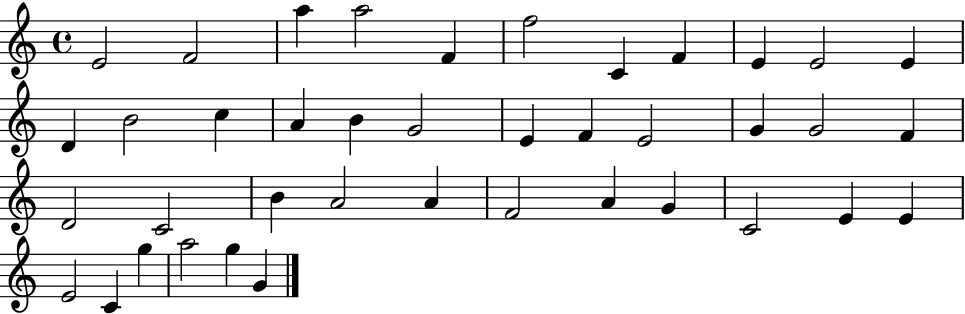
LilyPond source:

{
  \clef treble
  \time 4/4
  \defaultTimeSignature
  \key c \major
  e'2 f'2 | a''4 a''2 f'4 | f''2 c'4 f'4 | e'4 e'2 e'4 | \break d'4 b'2 c''4 | a'4 b'4 g'2 | e'4 f'4 e'2 | g'4 g'2 f'4 | \break d'2 c'2 | b'4 a'2 a'4 | f'2 a'4 g'4 | c'2 e'4 e'4 | \break e'2 c'4 g''4 | a''2 g''4 g'4 | \bar "|."
}